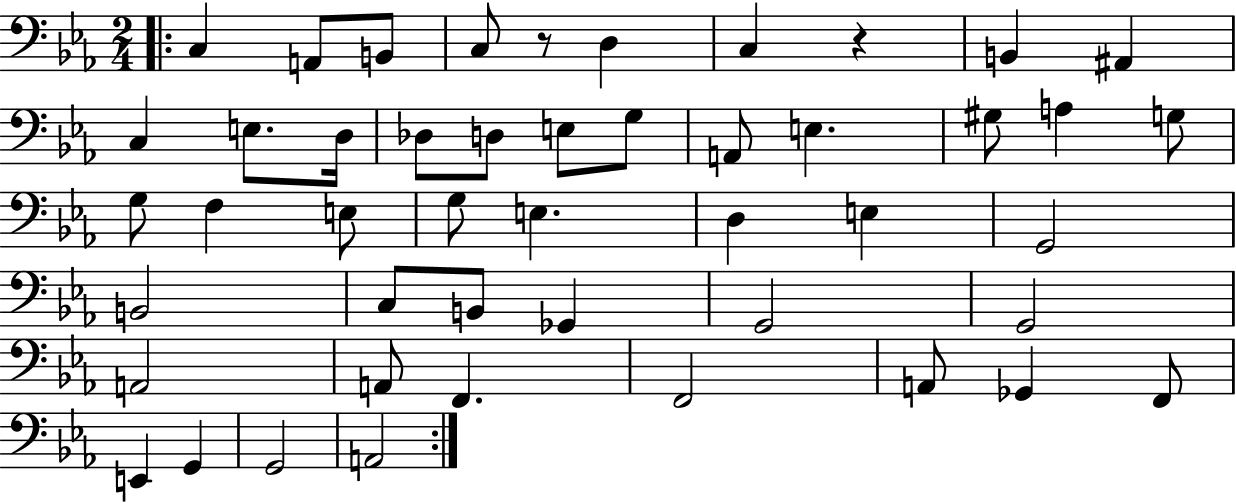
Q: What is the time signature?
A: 2/4